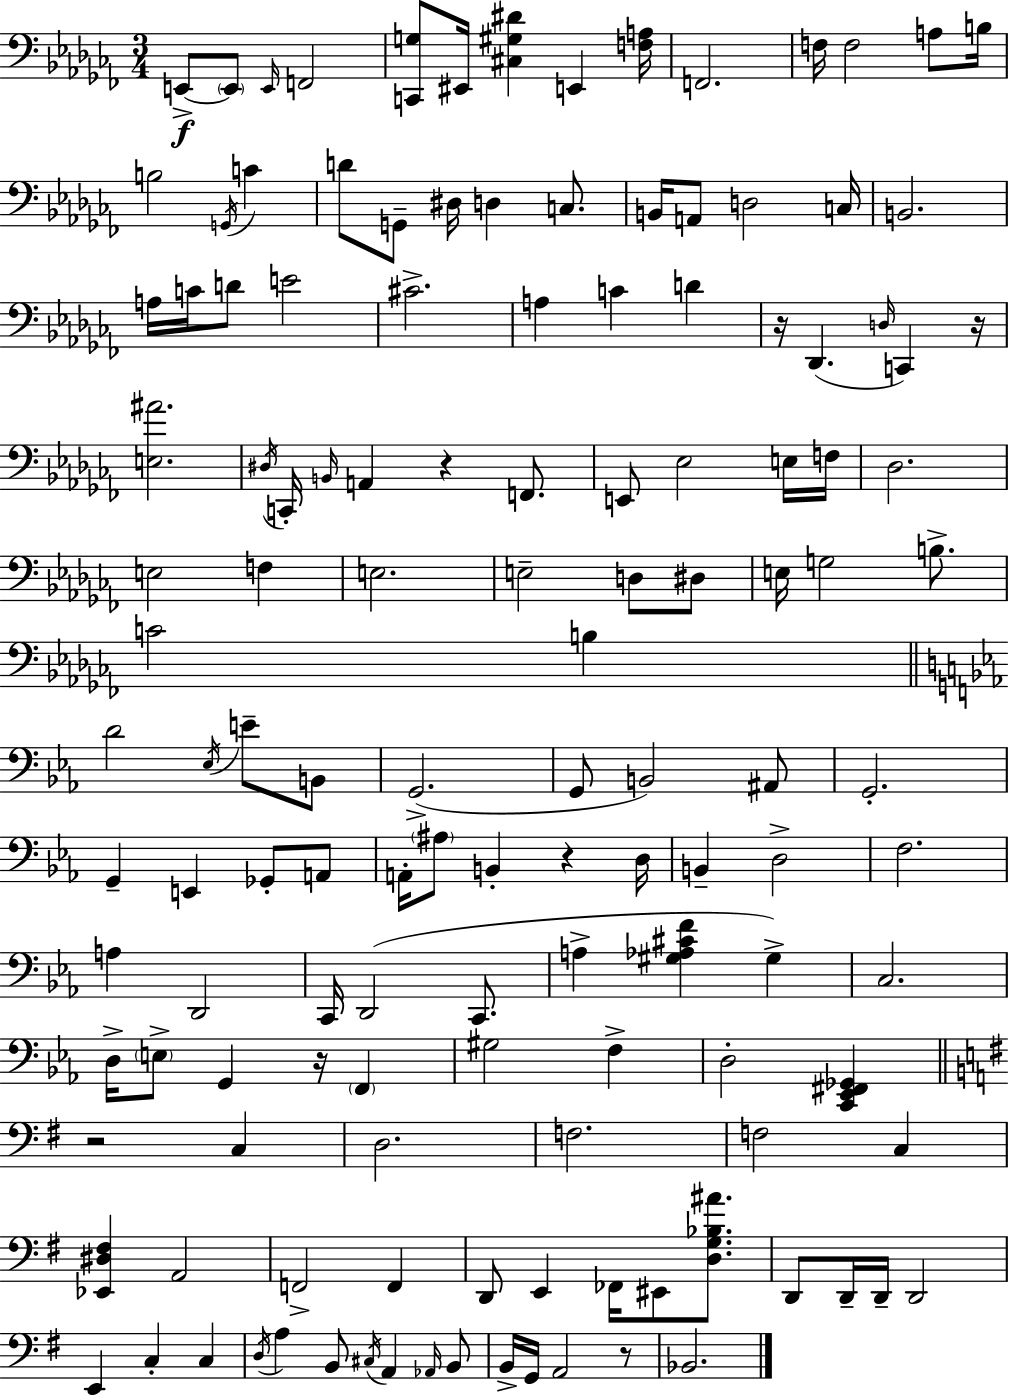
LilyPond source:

{
  \clef bass
  \numericTimeSignature
  \time 3/4
  \key aes \minor
  e,8->~\f \parenthesize e,8 \grace { e,16 } f,2 | <c, g>8 eis,16 <cis gis dis'>4 e,4 <f a>16 | f,2. | f16 f2 a8 b16 | \break b2 \acciaccatura { g,16 } c'4 | d'8 g,8-- dis16 d4 c8. | b,16 a,8 d2 c16 | b,2. | \break a16 c'16 d'8 e'2 | cis'2.-> | a4 c'4 d'4 | r16 des,4.( \grace { d16 } c,4) r16 | \break <e ais'>2. | \acciaccatura { dis16 } c,16-. \grace { b,16 } a,4 r4 f,8. | e,8 ees2 e16 f16 | des2. | \break e2 f4 | e2. | e2-- d8 dis8 | e16 g2 b8.-> | \break c'2 b4 | \bar "||" \break \key c \minor d'2 \acciaccatura { ees16 } e'8-- b,8 | g,2.->( | g,8 b,2) ais,8 | g,2.-. | \break g,4-- e,4 ges,8-. a,8 | a,16-. \parenthesize ais8 b,4-. r4 d16 | b,4-- d2-> | f2. | \break a4 d,2 | c,16 d,2( c,8. | a4-> <gis aes cis' f'>4 gis4->) | c2. | \break d16-> \parenthesize e8-> g,4 r16 \parenthesize f,4 | gis2 f4-> | d2-. <c, ees, fis, ges,>4 | \bar "||" \break \key e \minor r2 c4 | d2. | f2. | f2 c4 | \break <ees, dis fis>4 a,2 | f,2-> f,4 | d,8 e,4 fes,16 eis,8 <d g bes ais'>8. | d,8 d,16-- d,16-- d,2 | \break e,4 c4-. c4 | \acciaccatura { d16 } a4 b,8 \acciaccatura { cis16 } a,4 \grace { aes,16 } b,8 | b,16-> g,16 a,2 r8 | bes,2. | \break \bar "|."
}